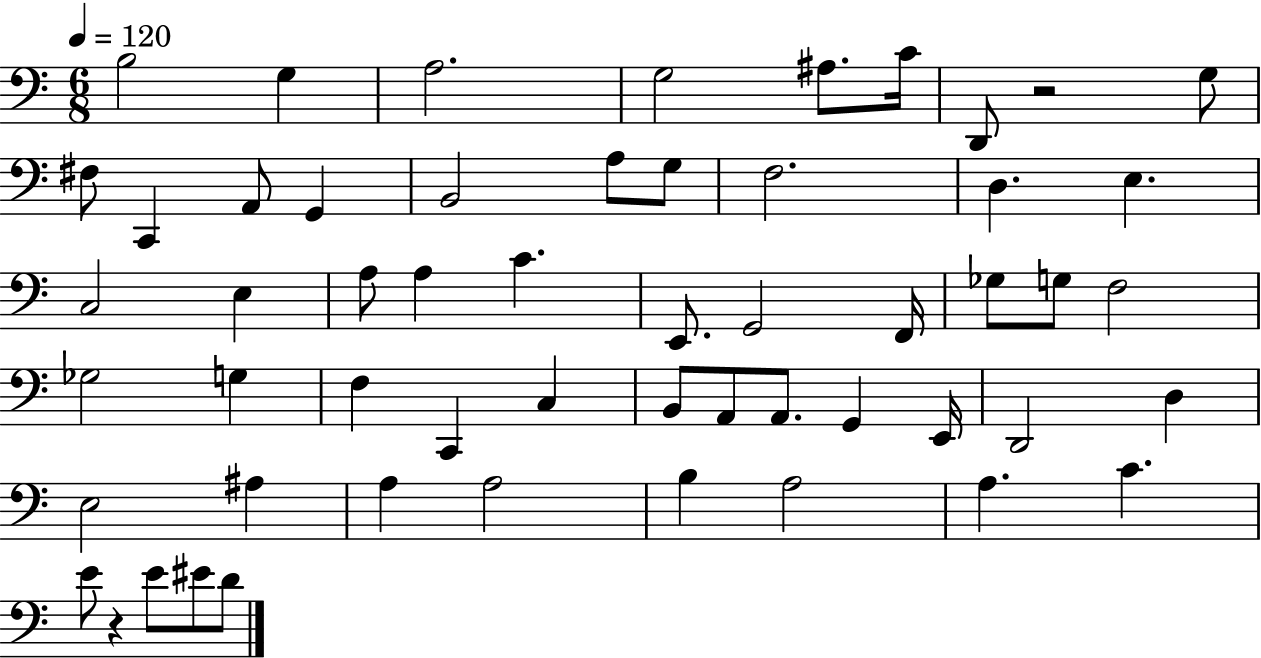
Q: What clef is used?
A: bass